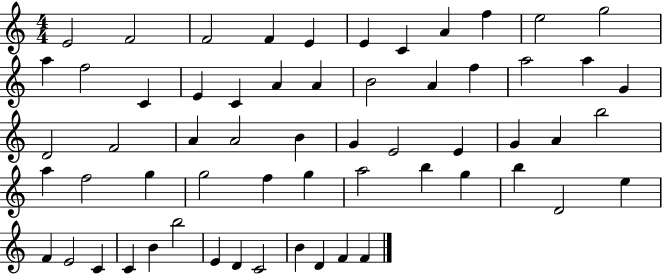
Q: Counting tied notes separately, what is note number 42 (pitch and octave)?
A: A5